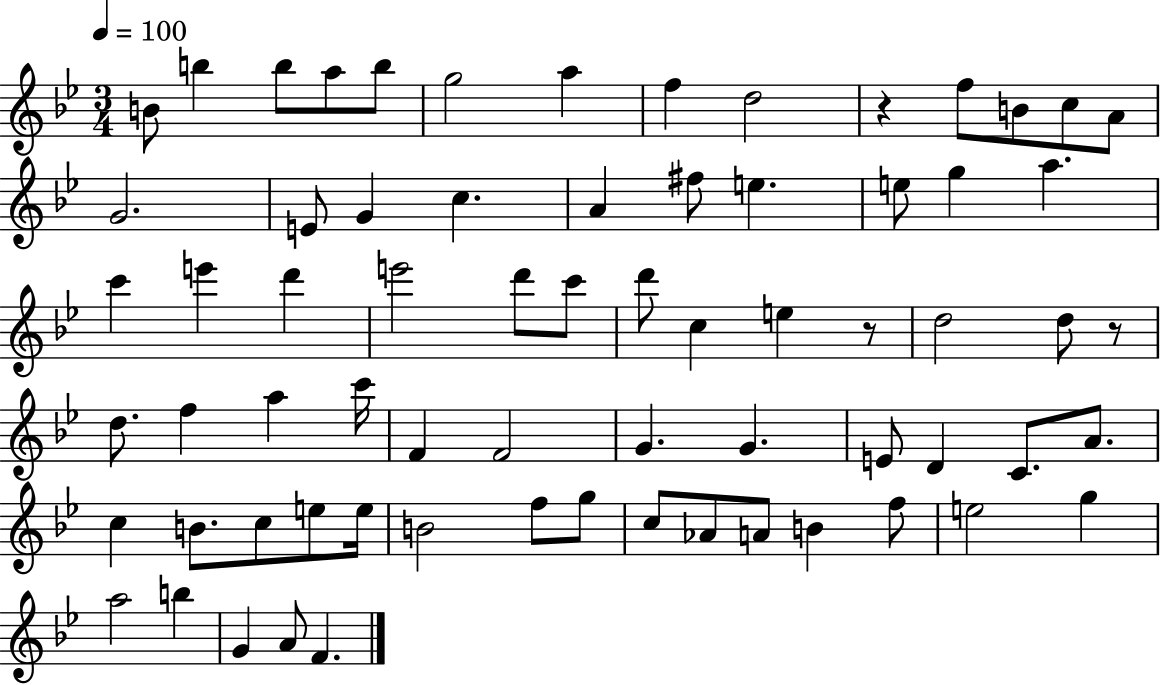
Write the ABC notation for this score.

X:1
T:
M:3/4
L:1/8
Q:1/4=100
K:Bb
=B =b2 =b a =b | g4 a2 | f2 d4 | z2 f =B c A |
G6 | =E G2 c3 | A2 ^f =e3 | =e g2 a3 |
c'2 =e'2 d'2 | =e'4 d' c' | d' c2 =e2 z | d4 d z |
d3/2 f2 a2 c'/2 | F2 F4 | G3 G3 | =E D2 C3/2 A3/2 |
c2 =B3/2 c =e =e/2 | =B4 f g | c _A =A =B2 f | =e4 g2 |
a4 =b2 | G2 A F3 |]